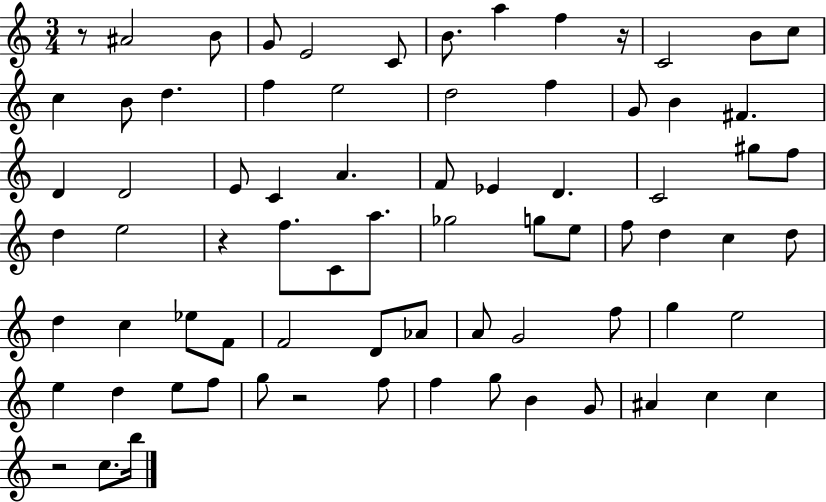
X:1
T:
M:3/4
L:1/8
K:C
z ^A4 B | G E4 C | B3/2 a2 f2 z/2 | C4 B c |
c2 B d3 | f2 e4 | d4 f2 | G B2 ^F3 |
D2 D4 | E C2 A3 | F _E2 D3 | C4 ^g f |
d2 e4 | z2 f3/2 C a3/2 | _g4 =g e | f d2 c2 d |
d2 c2 _e F | F4 D _A | A G4 f | g2 e4 |
e2 d2 e f | g z4 f | f2 g B2 G | ^A2 c2 c2 |
z4 c3/2 b/2 |]